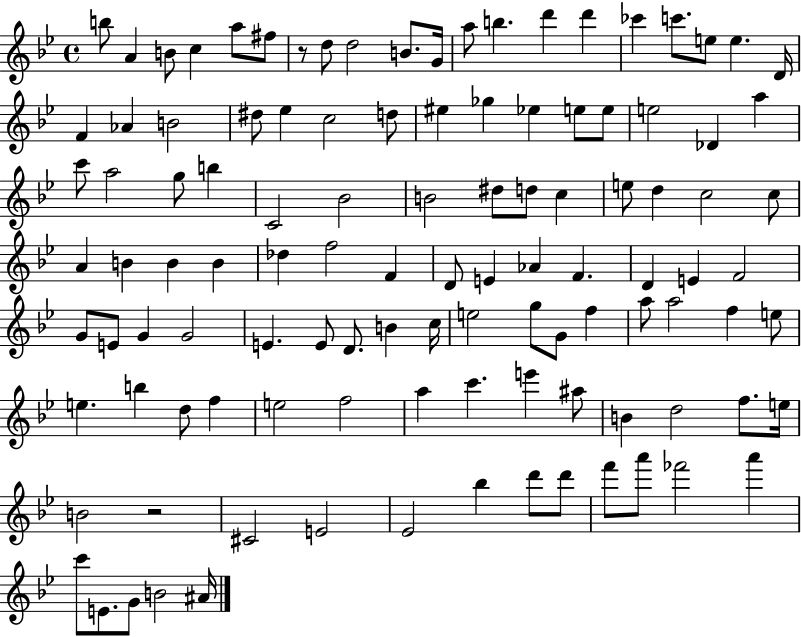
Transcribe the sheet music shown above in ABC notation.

X:1
T:
M:C
L:1/8
K:Bb
=b A2 =B c2 a ^f | z d d4 =B3/2 G/2 | a =b3 d'2 d'2 | _c'2 =c'3/2 =e =e3 D/2 |
F2 _A2 =B4 | ^d e2 c4 =d | ^e2 _g2 _e2 =e =e | =e4 _D2 a2 |
c' a4 g =b2 | C4 B4 | =B4 ^d =d c2 | =e d2 c4 c |
A2 =B2 =B2 =B2 | _d2 f4 F2 | D =E2 _A2 F3 | D2 =E2 F4 |
G =E G2 G4 | =E3 =E D3/2 =B2 c/2 | =e4 g G f2 | a a4 f2 =e |
=e3 =b2 d f2 | =e4 f4 | a2 c'3 =e'2 ^a | =B2 d4 f3/2 =e/2 |
=B4 z4 | ^C4 =E4 | E4 b2 d' d' | f' a' _f'4 a'2 |
c' =E3/2 G =B4 ^A/2 |]